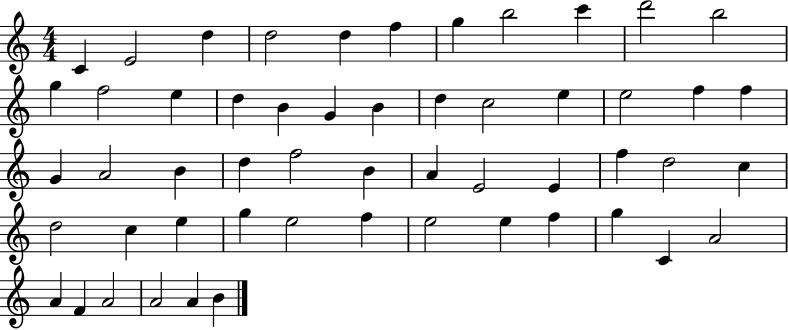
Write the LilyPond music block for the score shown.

{
  \clef treble
  \numericTimeSignature
  \time 4/4
  \key c \major
  c'4 e'2 d''4 | d''2 d''4 f''4 | g''4 b''2 c'''4 | d'''2 b''2 | \break g''4 f''2 e''4 | d''4 b'4 g'4 b'4 | d''4 c''2 e''4 | e''2 f''4 f''4 | \break g'4 a'2 b'4 | d''4 f''2 b'4 | a'4 e'2 e'4 | f''4 d''2 c''4 | \break d''2 c''4 e''4 | g''4 e''2 f''4 | e''2 e''4 f''4 | g''4 c'4 a'2 | \break a'4 f'4 a'2 | a'2 a'4 b'4 | \bar "|."
}